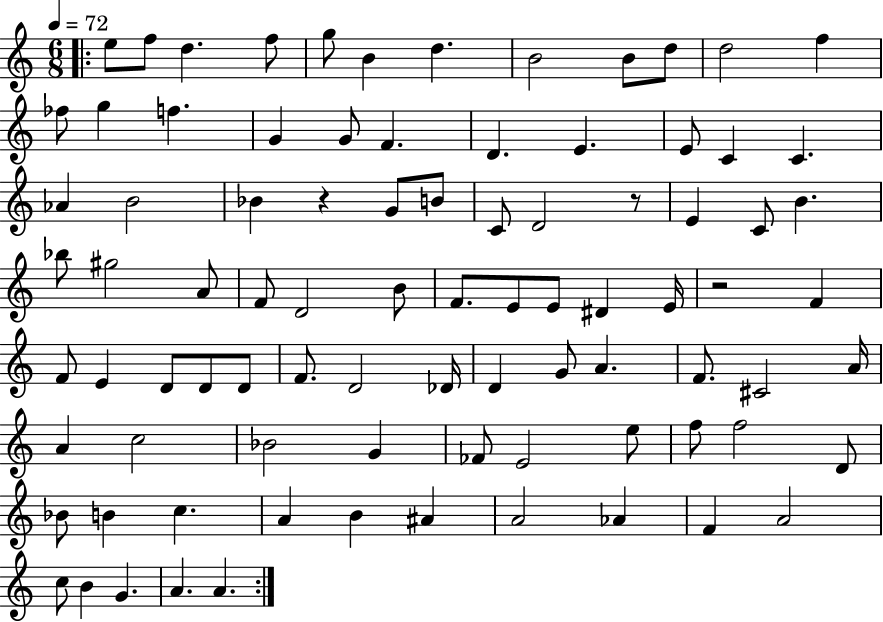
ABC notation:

X:1
T:
M:6/8
L:1/8
Q:1/4=72
K:C
|: e f d3 f | g B2 d3 | B4 B d | d4 f2 |
_f g2 =f3 | G2 G F3 | D3 E3 | E C2 C3 |
_A2 B4 | _B2 z2 G =B | C D4 z | E2 C B3 |
_b ^g4 A | F D4 B | F3/2 E E ^D2 E/2 | z4 F2 |
F E2 D D D | F3/2 D4 _D/2 | D2 G A3 | F3/2 ^C4 A/2 |
A2 c4 | _B4 G2 | _F E4 e | f f4 D |
_B =B2 c3 | A2 B2 ^A2 | A4 _A2 | F2 A4 |
c B2 G3 | A3 A3 :|